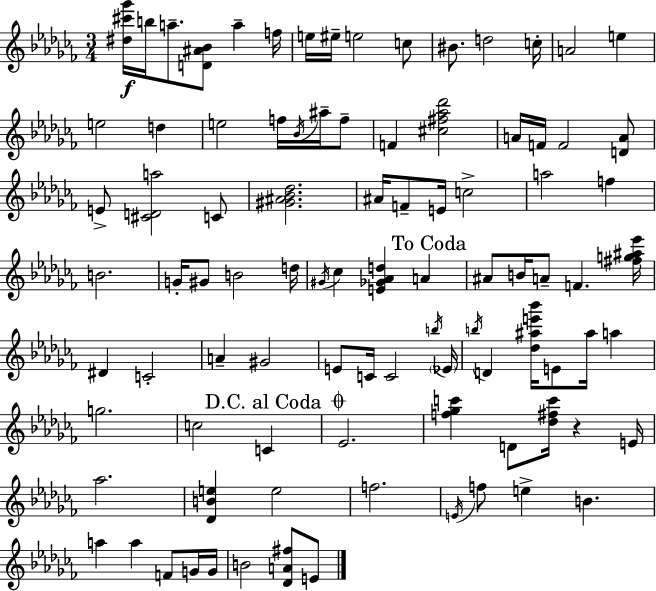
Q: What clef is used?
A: treble